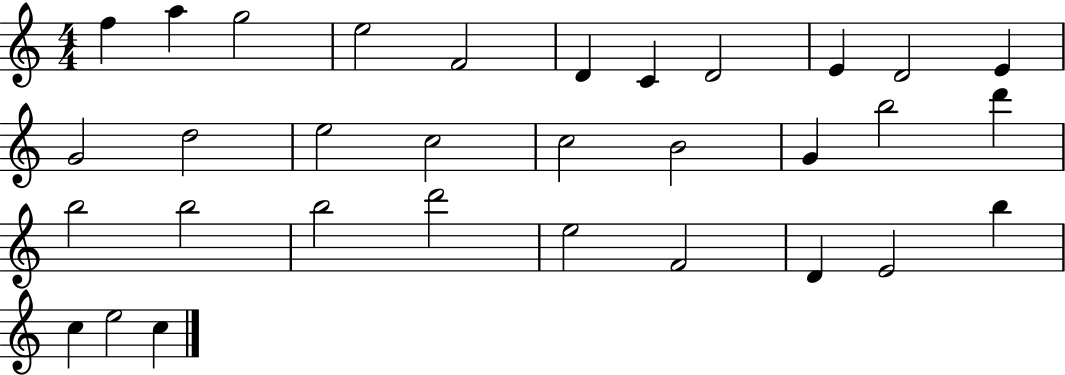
F5/q A5/q G5/h E5/h F4/h D4/q C4/q D4/h E4/q D4/h E4/q G4/h D5/h E5/h C5/h C5/h B4/h G4/q B5/h D6/q B5/h B5/h B5/h D6/h E5/h F4/h D4/q E4/h B5/q C5/q E5/h C5/q